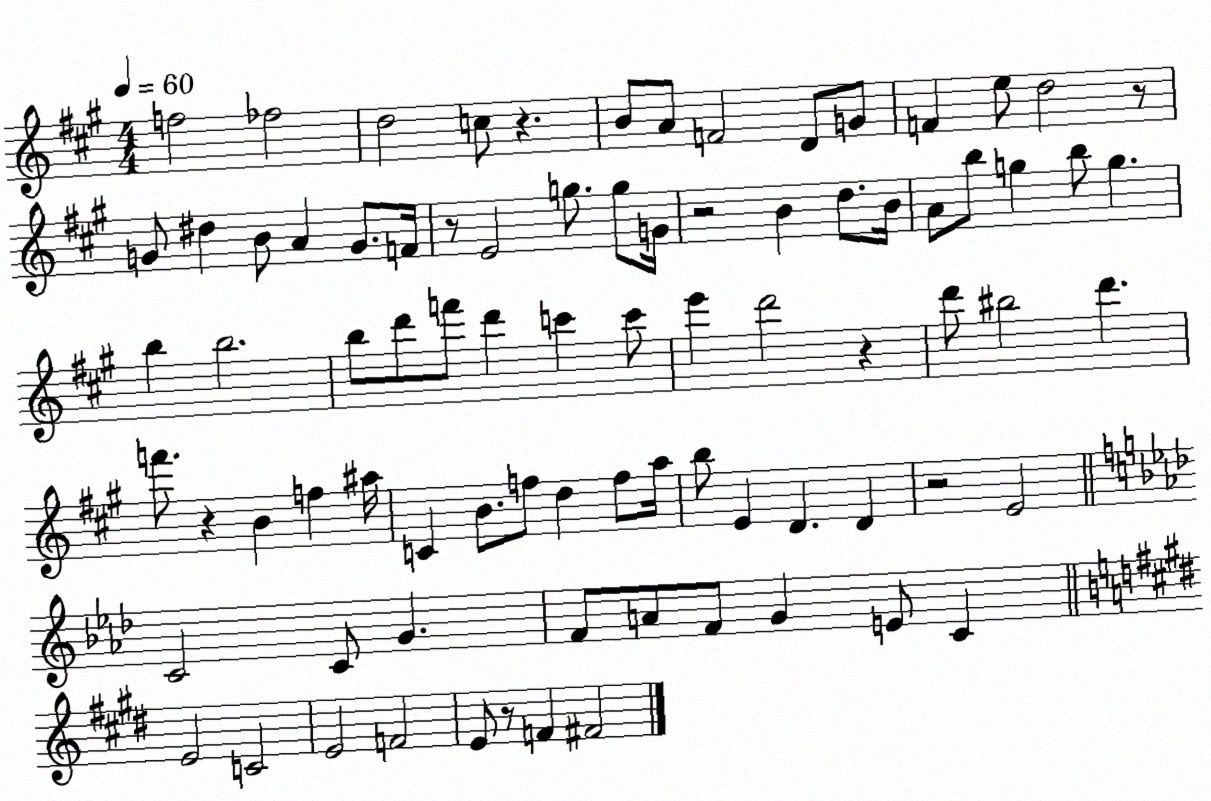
X:1
T:
M:4/4
L:1/8
Q:1/4=60
K:A
=f4 _f4 | d4 =c z3 | B A =F4 D =G | =F2 e d4 z |
=G ^d2 B A2 =G3/2 =F/2 | z E4 =g3/2 =g =G/2 | z4 B2 d3/2 B/2 | A b =g2 b =g3 |
b2 b6 | b d' =f' d'2 =c'2 =c' | e'2 d'4 z2 | d' ^b4 d'3 |
=f'3/2 z2 B2 =f2 ^a/2 | =C2 B3/2 =f d2 =f a/2 | b E2 D3 D2 | z4 E4 ||
K:Fm
C4 C G3 | F =A F G2 =E C2 ||
K:E
E4 =C4 | E4 =F4 | E z =F2 ^F4 |]